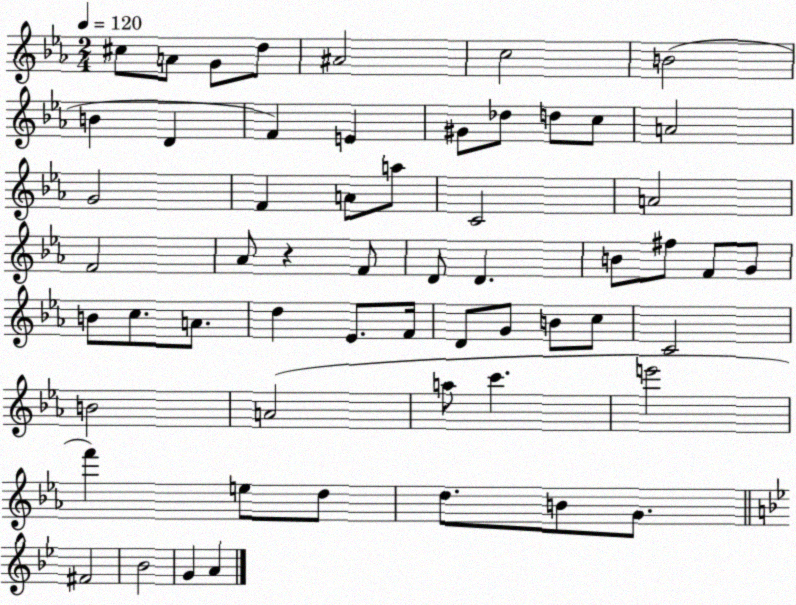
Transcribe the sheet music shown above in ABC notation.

X:1
T:
M:2/4
L:1/8
Q:1/4=120
K:Eb
^c =A G d | ^A4 | c4 | (=B4 |
=B2 D2 | F2) =E2 | ^G _d =d c | =A4 |
G4 | F2 =A =a | C4 | =A4 |
F4 | A z2 F | D D3 | =B ^f =F G |
=B c3/2 =A3/2 | d2 E3/2 F/2 | D G =B c | C4 |
=B4 | (=A4 | =a c'3 | =e'4 |
f'2) =e d | d3/2 =B G3/2 ||
K:Bb
^F4 | B4 | G2 A2 |]